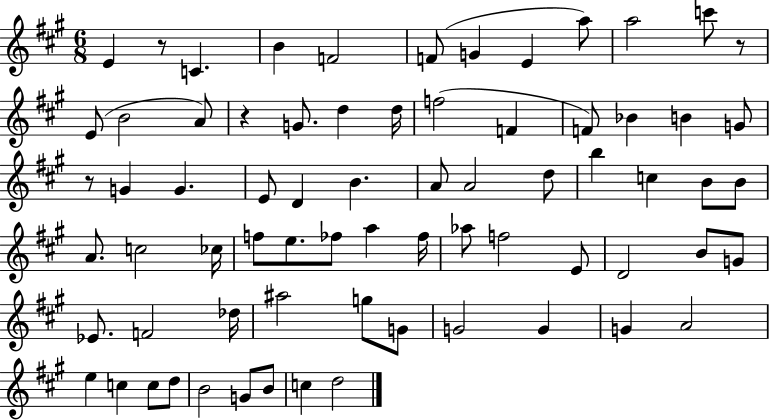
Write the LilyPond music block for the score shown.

{
  \clef treble
  \numericTimeSignature
  \time 6/8
  \key a \major
  e'4 r8 c'4. | b'4 f'2 | f'8( g'4 e'4 a''8) | a''2 c'''8 r8 | \break e'8( b'2 a'8) | r4 g'8. d''4 d''16 | f''2( f'4 | f'8) bes'4 b'4 g'8 | \break r8 g'4 g'4. | e'8 d'4 b'4. | a'8 a'2 d''8 | b''4 c''4 b'8 b'8 | \break a'8. c''2 ces''16 | f''8 e''8. fes''8 a''4 fes''16 | aes''8 f''2 e'8 | d'2 b'8 g'8 | \break ees'8. f'2 des''16 | ais''2 g''8 g'8 | g'2 g'4 | g'4 a'2 | \break e''4 c''4 c''8 d''8 | b'2 g'8 b'8 | c''4 d''2 | \bar "|."
}